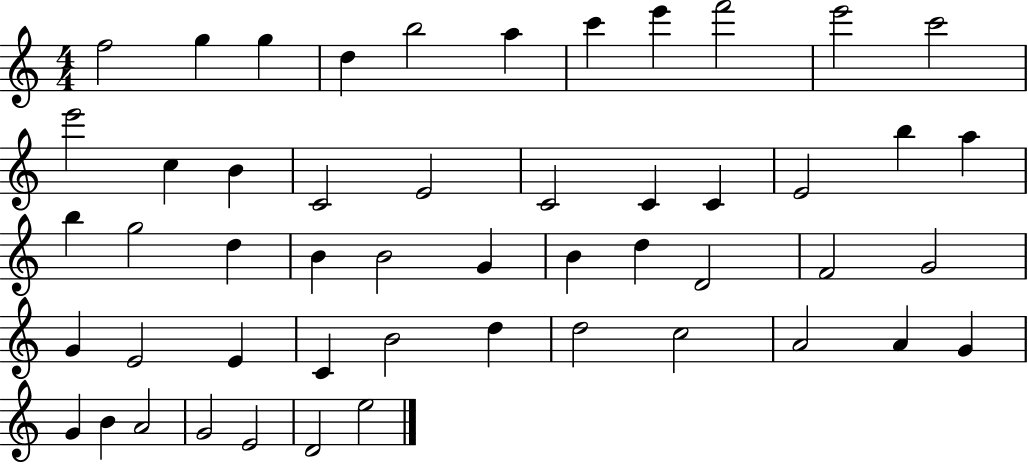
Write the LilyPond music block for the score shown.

{
  \clef treble
  \numericTimeSignature
  \time 4/4
  \key c \major
  f''2 g''4 g''4 | d''4 b''2 a''4 | c'''4 e'''4 f'''2 | e'''2 c'''2 | \break e'''2 c''4 b'4 | c'2 e'2 | c'2 c'4 c'4 | e'2 b''4 a''4 | \break b''4 g''2 d''4 | b'4 b'2 g'4 | b'4 d''4 d'2 | f'2 g'2 | \break g'4 e'2 e'4 | c'4 b'2 d''4 | d''2 c''2 | a'2 a'4 g'4 | \break g'4 b'4 a'2 | g'2 e'2 | d'2 e''2 | \bar "|."
}